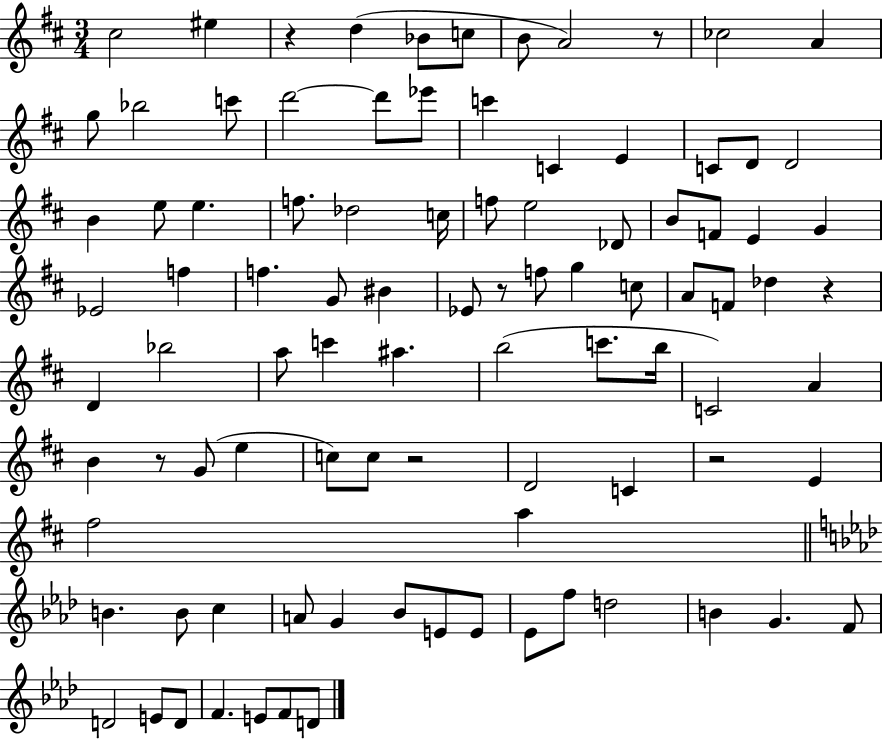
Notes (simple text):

C#5/h E#5/q R/q D5/q Bb4/e C5/e B4/e A4/h R/e Cb5/h A4/q G5/e Bb5/h C6/e D6/h D6/e Eb6/e C6/q C4/q E4/q C4/e D4/e D4/h B4/q E5/e E5/q. F5/e. Db5/h C5/s F5/e E5/h Db4/e B4/e F4/e E4/q G4/q Eb4/h F5/q F5/q. G4/e B#4/q Eb4/e R/e F5/e G5/q C5/e A4/e F4/e Db5/q R/q D4/q Bb5/h A5/e C6/q A#5/q. B5/h C6/e. B5/s C4/h A4/q B4/q R/e G4/e E5/q C5/e C5/e R/h D4/h C4/q R/h E4/q F#5/h A5/q B4/q. B4/e C5/q A4/e G4/q Bb4/e E4/e E4/e Eb4/e F5/e D5/h B4/q G4/q. F4/e D4/h E4/e D4/e F4/q. E4/e F4/e D4/e